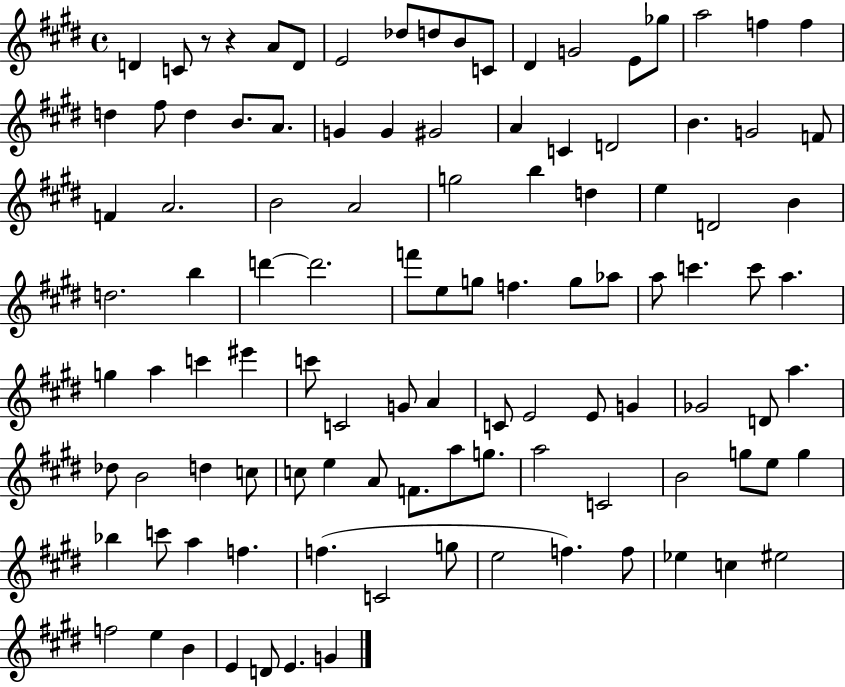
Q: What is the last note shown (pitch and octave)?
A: G4